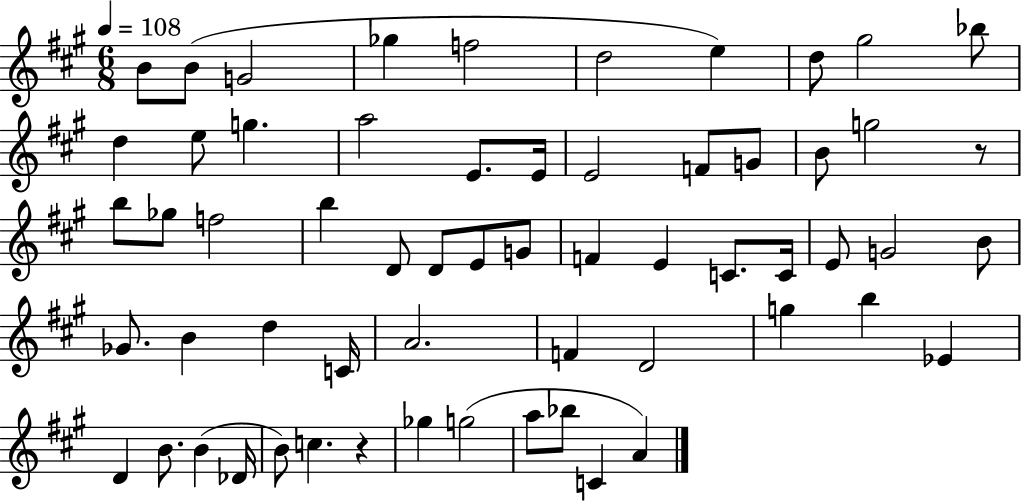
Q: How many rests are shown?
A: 2